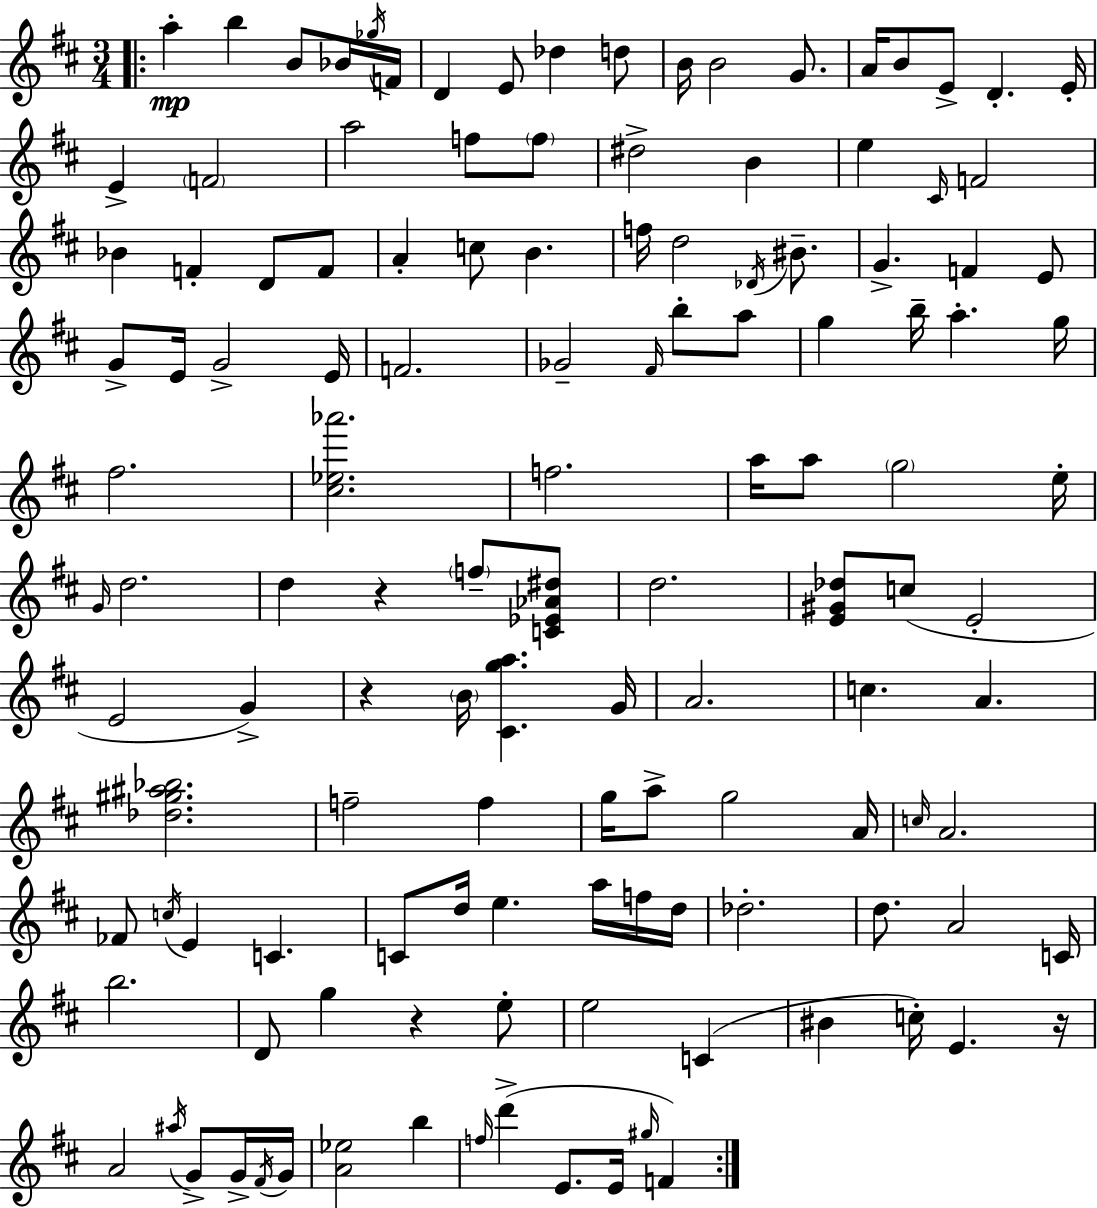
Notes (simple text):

A5/q B5/q B4/e Bb4/s {Gb5/s} F4/s D4/q E4/e Db5/q D5/e B4/s B4/h G4/e. A4/s B4/e E4/e D4/q. E4/s E4/q F4/h A5/h F5/e F5/e D#5/h B4/q E5/q {C#4/s} F4/h Bb4/q F4/q D4/e F4/e A4/q C5/e B4/q. F5/s D5/h {Db4/s} B#4/e. G4/q. F4/q E4/e G4/e E4/s G4/h E4/s F4/h. Gb4/h {F#4/s} B5/e A5/e G5/q B5/s A5/q. G5/s F#5/h. [C#5,Eb5,Ab6]/h. F5/h. A5/s A5/e G5/h E5/s {G4/s} D5/h. D5/q R/q F5/e [C4,Eb4,Ab4,D#5]/e D5/h. [E4,G#4,Db5]/e C5/e E4/h E4/h G4/q R/q B4/s [C#4,G5,A5]/q. G4/s A4/h. C5/q. A4/q. [Db5,G#5,A#5,Bb5]/h. F5/h F5/q G5/s A5/e G5/h A4/s {C5/s} A4/h. Fb4/e {C5/s} E4/q C4/q. C4/e D5/s E5/q. A5/s F5/s D5/s Db5/h. D5/e. A4/h C4/s B5/h. D4/e G5/q R/q E5/e E5/h C4/q B#4/q C5/s E4/q. R/s A4/h {A#5/s} G4/e G4/s {F#4/s} G4/s [A4,Eb5]/h B5/q {F5/s} D6/q E4/e. E4/s {G#5/s} F4/q